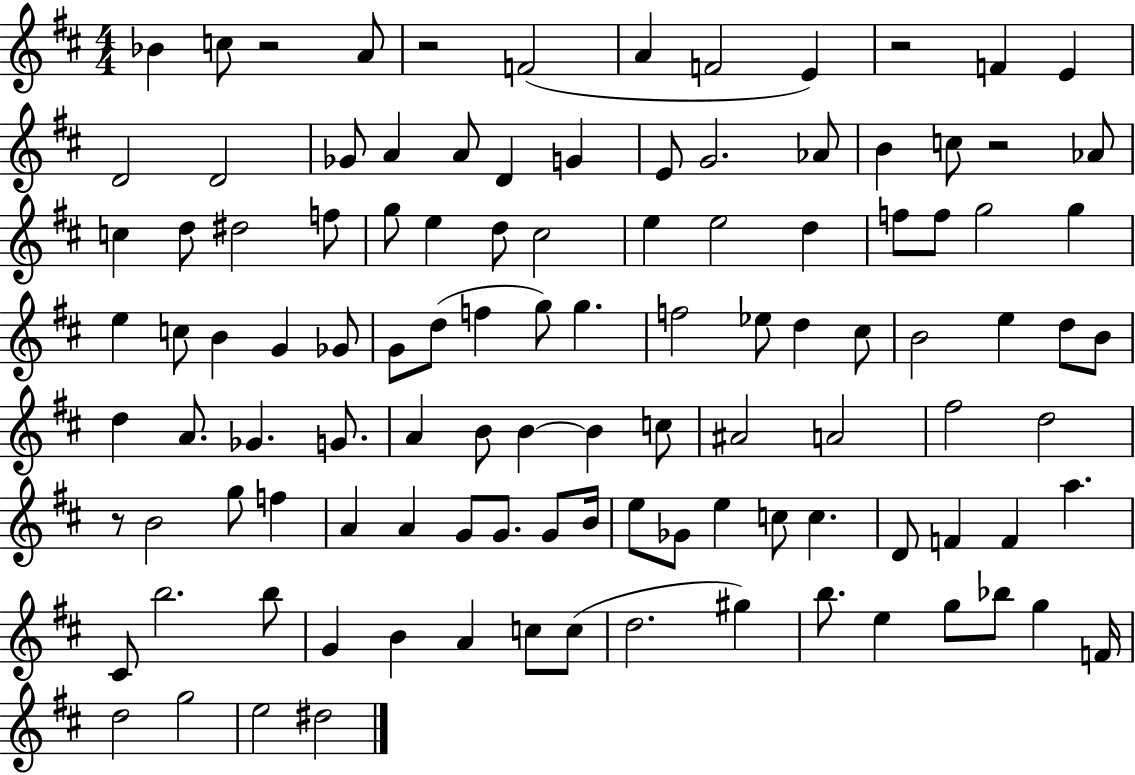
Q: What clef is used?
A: treble